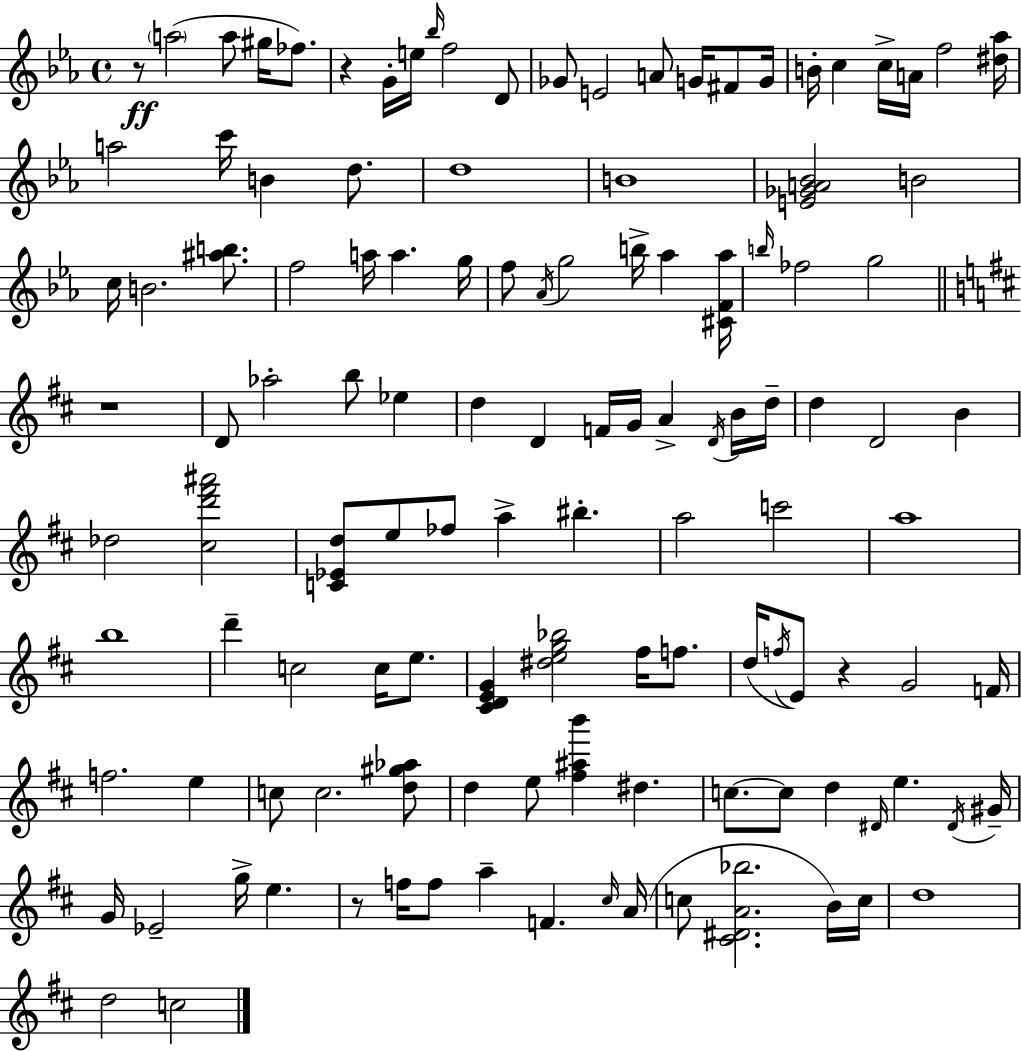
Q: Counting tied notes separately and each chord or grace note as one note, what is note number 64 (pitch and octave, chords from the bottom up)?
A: E5